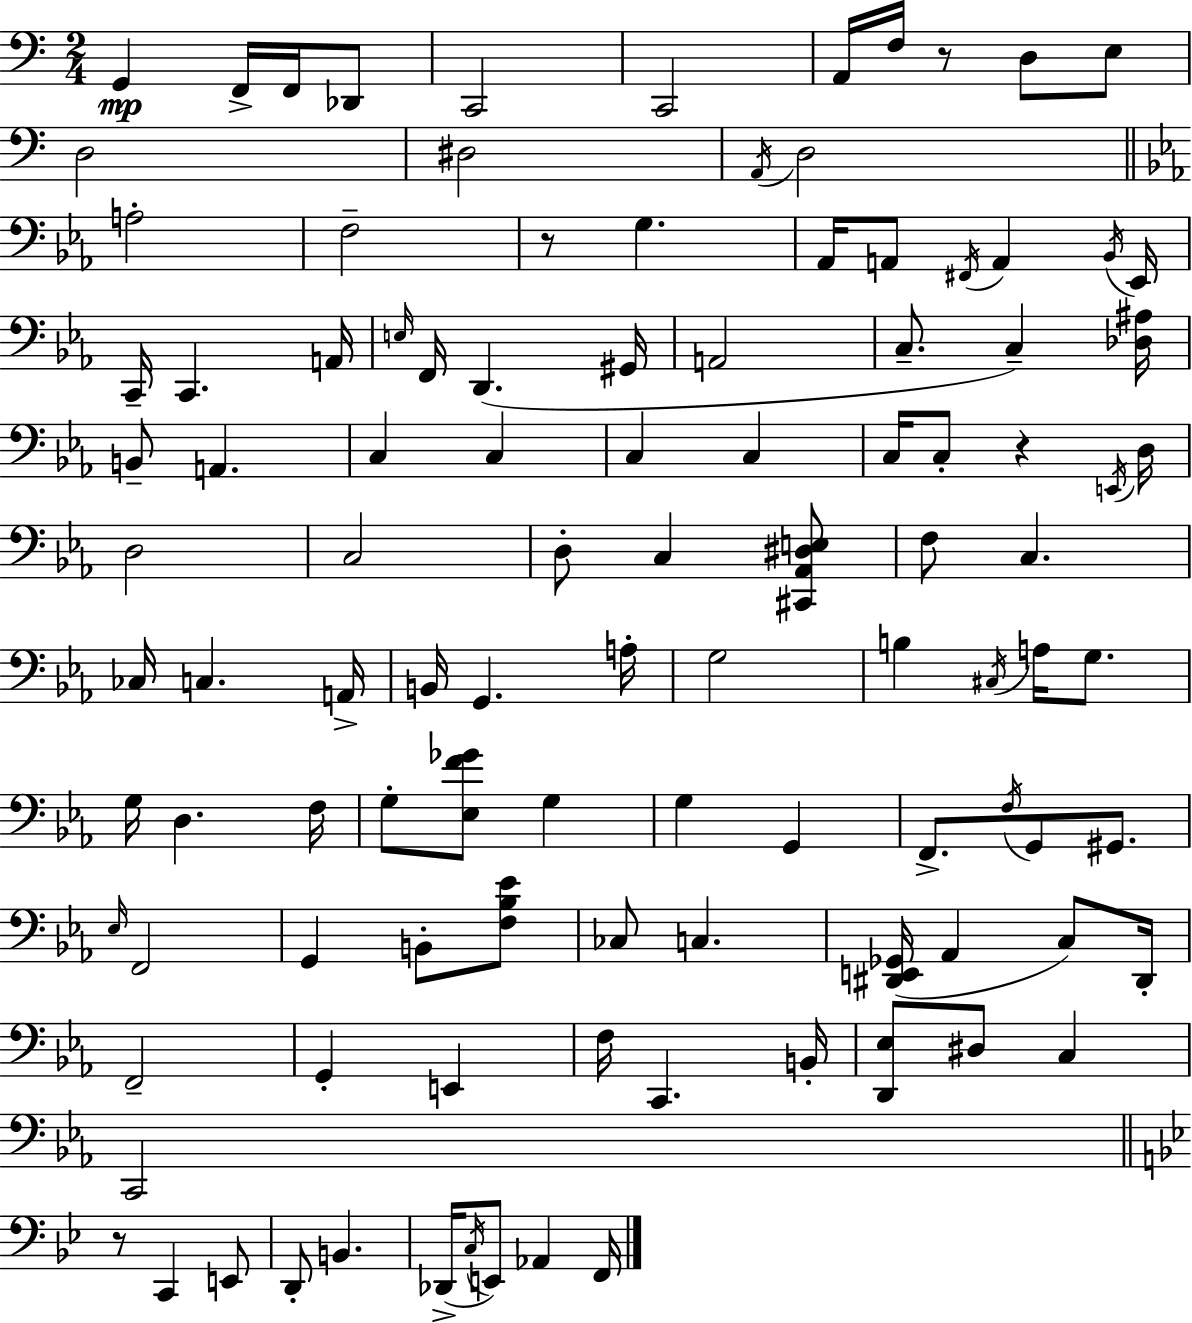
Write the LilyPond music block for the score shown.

{
  \clef bass
  \numericTimeSignature
  \time 2/4
  \key a \minor
  g,4\mp f,16-> f,16 des,8 | c,2 | c,2 | a,16 f16 r8 d8 e8 | \break d2 | dis2 | \acciaccatura { a,16 } d2 | \bar "||" \break \key ees \major a2-. | f2-- | r8 g4. | aes,16 a,8 \acciaccatura { fis,16 } a,4 \acciaccatura { bes,16 } ees,16 | \break c,16-- c,4. a,16 | \grace { e16 } f,16 d,4.( gis,16 | a,2 | c8.-- c4--) <des ais>16 | \break b,8-- a,4. | c4 c4 | c4 c4 | c16 c8-. r4 \acciaccatura { e,16 } d16 | \break d2 | c2 | d8-. c4 <cis, aes, dis e>8 | f8 c4. | \break ces16 c4. a,16-> | b,16 g,4. a16-. | g2 | b4 \acciaccatura { cis16 } a16 g8. | \break g16 d4. f16 | g8-. <ees f' ges'>8 g4 | g4 g,4 | f,8.-> \acciaccatura { f16 } g,8 gis,8. | \break \grace { ees16 } f,2 | g,4 b,8-. <f bes ees'>8 | ces8 c4. | <dis, e, ges,>16( aes,4 c8) dis,16-. | \break f,2-- | g,4-. e,4 | f16 c,4. b,16-. | <d, ees>8 dis8 c4 | \break c,2 | \bar "||" \break \key bes \major r8 c,4 e,8 | d,8-. b,4. | des,16->( \acciaccatura { c16 } e,8) aes,4 f,16 | \bar "|."
}